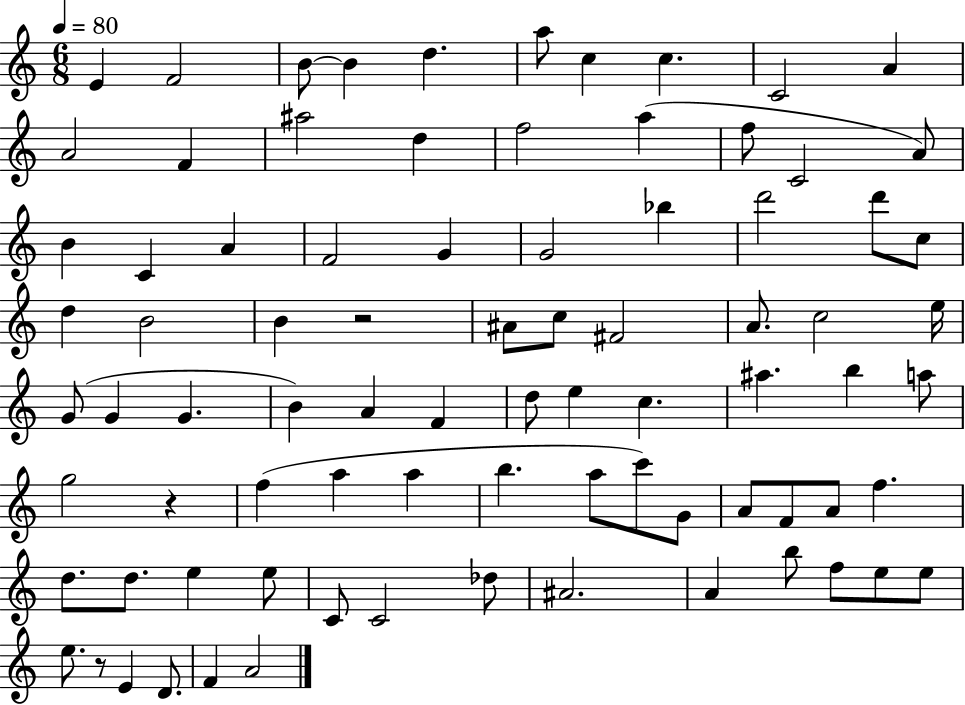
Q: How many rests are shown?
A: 3